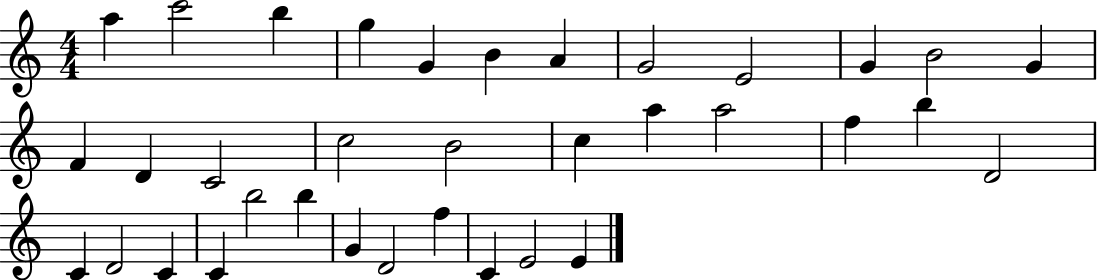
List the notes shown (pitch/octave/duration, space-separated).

A5/q C6/h B5/q G5/q G4/q B4/q A4/q G4/h E4/h G4/q B4/h G4/q F4/q D4/q C4/h C5/h B4/h C5/q A5/q A5/h F5/q B5/q D4/h C4/q D4/h C4/q C4/q B5/h B5/q G4/q D4/h F5/q C4/q E4/h E4/q